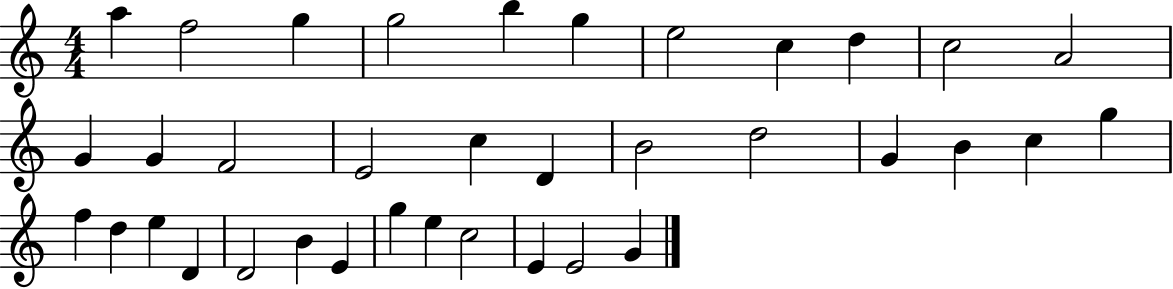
A5/q F5/h G5/q G5/h B5/q G5/q E5/h C5/q D5/q C5/h A4/h G4/q G4/q F4/h E4/h C5/q D4/q B4/h D5/h G4/q B4/q C5/q G5/q F5/q D5/q E5/q D4/q D4/h B4/q E4/q G5/q E5/q C5/h E4/q E4/h G4/q